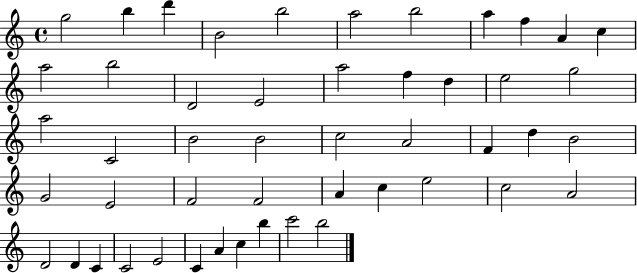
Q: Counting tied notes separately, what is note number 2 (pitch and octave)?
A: B5